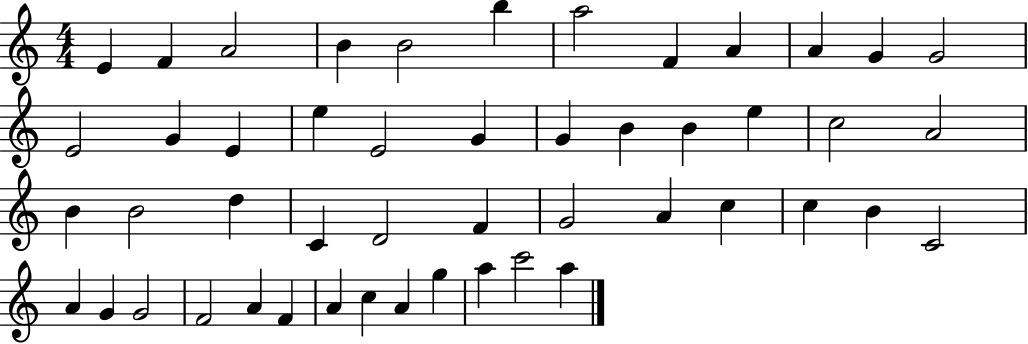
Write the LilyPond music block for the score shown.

{
  \clef treble
  \numericTimeSignature
  \time 4/4
  \key c \major
  e'4 f'4 a'2 | b'4 b'2 b''4 | a''2 f'4 a'4 | a'4 g'4 g'2 | \break e'2 g'4 e'4 | e''4 e'2 g'4 | g'4 b'4 b'4 e''4 | c''2 a'2 | \break b'4 b'2 d''4 | c'4 d'2 f'4 | g'2 a'4 c''4 | c''4 b'4 c'2 | \break a'4 g'4 g'2 | f'2 a'4 f'4 | a'4 c''4 a'4 g''4 | a''4 c'''2 a''4 | \break \bar "|."
}